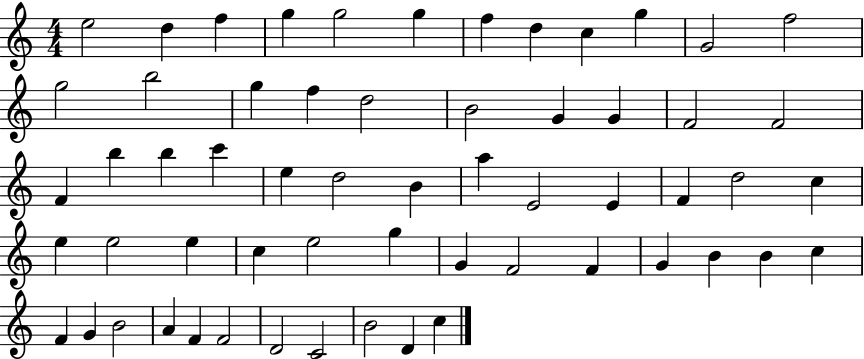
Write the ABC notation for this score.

X:1
T:
M:4/4
L:1/8
K:C
e4 d2 f2 | g2 g4 g2 | f2 d2 c2 g2 | G4 f4 |
g4 b4 | g2 f2 d4 | B4 G2 G2 | F4 F4 |
F2 b2 b2 c'2 | e2 d4 B2 | a2 E4 E2 | F2 d4 c2 |
e2 e4 e2 | c2 e4 g2 | G2 F4 F2 | G2 B2 B2 c2 |
F2 G2 B4 | A2 F2 F4 | D4 C4 | B4 D2 c2 |]